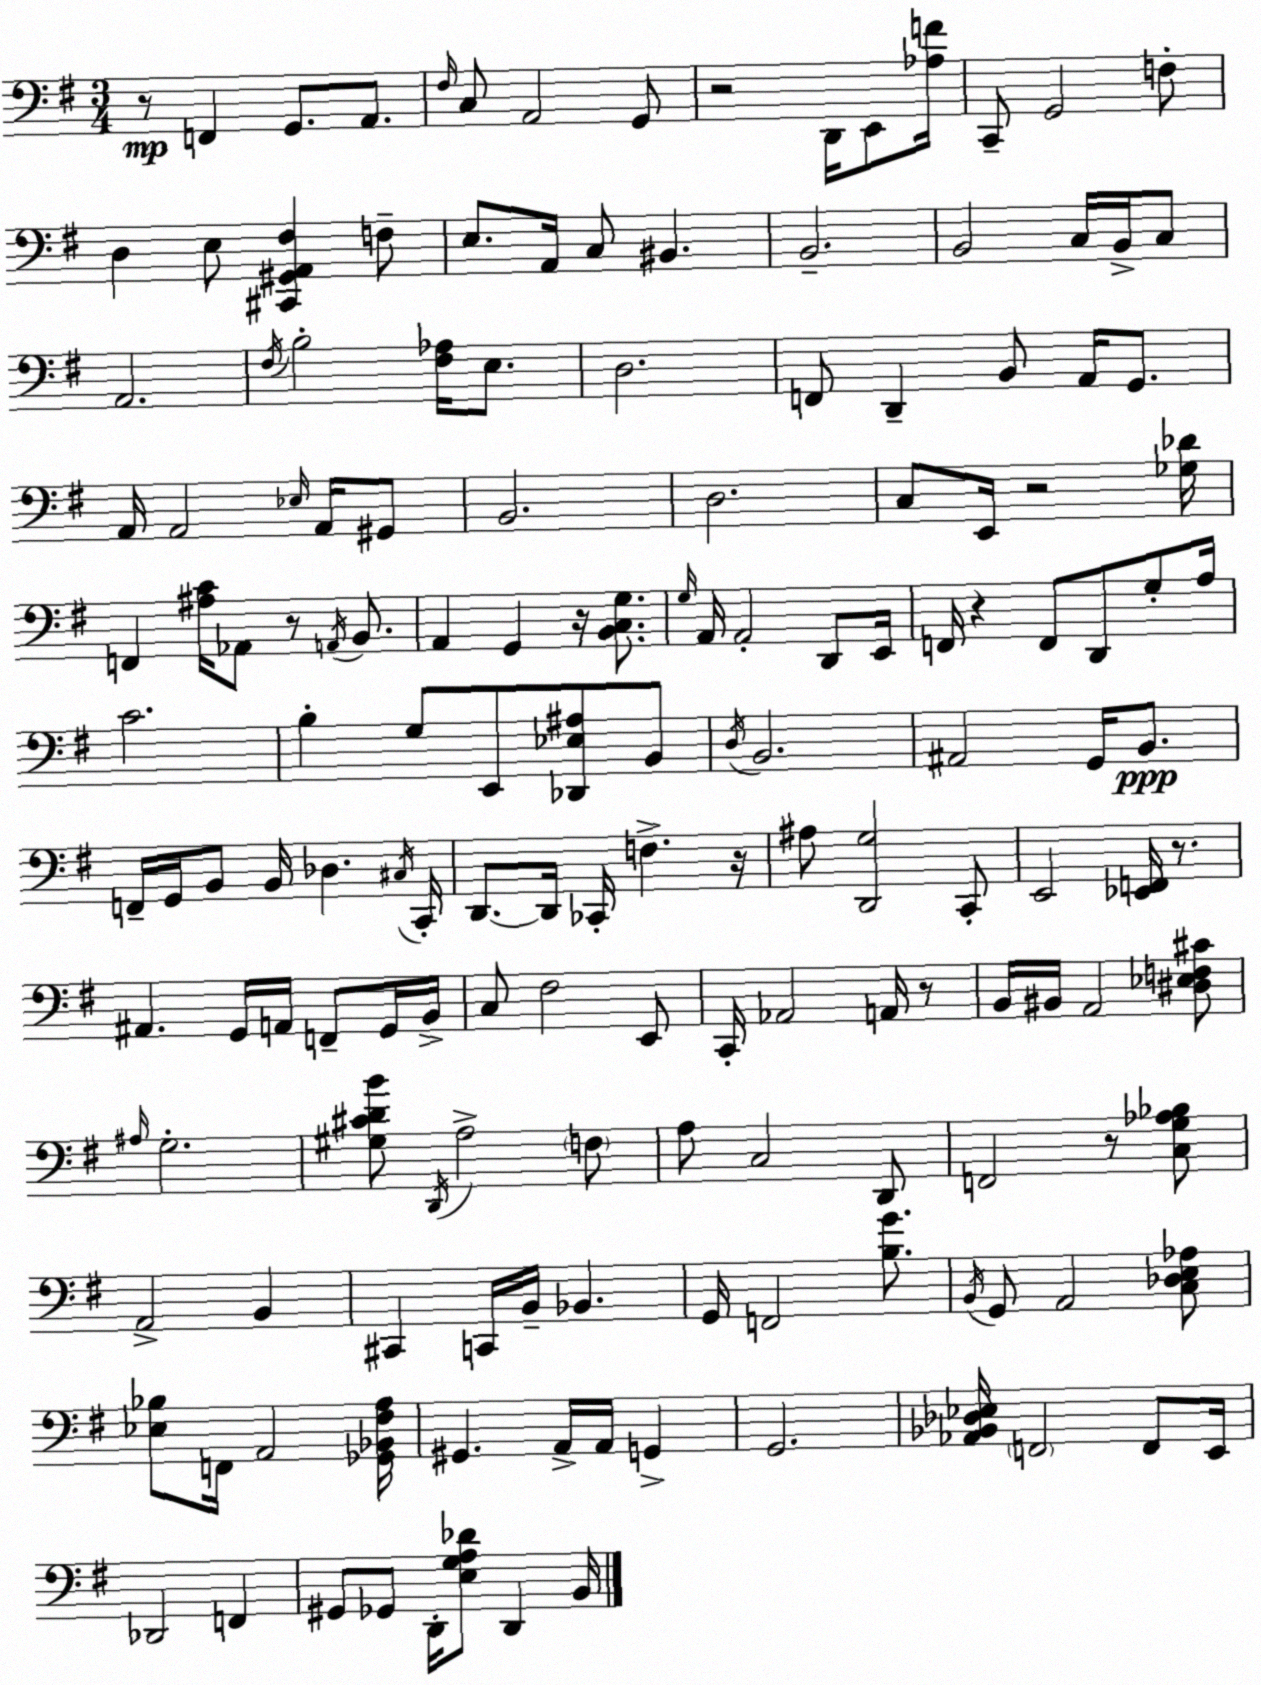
X:1
T:
M:3/4
L:1/8
K:Em clef=bass
!mp!z =F,,2 G,,3/2 A,,3/2 | {F,/2} C, A,,4 G,, | z4 D,,/2 E,, [_A,=F]/2 | !tenuto!C,, G,,4 .=F, |
D,2 E, [^C,,^G,,A,,F,]2 !tenuto!=F, | E,3/2 A,,/2 C, ^B,,3 | !tenuto!B,,6 | B,,4 C,/2 !accent!B,,/2 C, |
A,,6 | {/F,/2} .B,4 [F,_A,]/2 E,3/2 | D,6 | =F,, !tenuto!D,,2 B,, A,,/2 G,,3/2 |
A,,/2 A,,4 {_E,/2} A,,/2 ^G,, | B,,6 | D,6 | C, E,,/2 z4 [_G,_D]/2 |
=F,,2 [^A,C]/2 _A,, z {/=A,,/2} B,,3/2 | A,,2 G,,2 z/2 [B,,C,G,]3/2 | {G,/2} A,,/2 .A,,4 D,, E,,/2 | =F,,/2 z2 =F,, D,, .G, A,/2 |
C6 | .B,2 G, E,, [_D,,_E,^A,] B,, | {/D,/2} B,,6 | ^A,,4 G,,/2 !ppp!B,,3/2 |
!tenuto!=F,,/2 G,,/2 B,, B,,/2 _D,3 {/^C,/2} .=C,,/2 | D,,3/2- D,,/2 ._C,,/2 !accent!=F,3 z/2 | ^A, [D,,G,]4 .C,, | E,,4 [_E,,=F,,]/2 z3/2 |
^A,,3 G,,/2 =A,,/2 !tenuto!=F,, G,,/2 !accent!B,,/2 | C, F,4 E,, | .C,,/2 _A,,4 =A,,/2 z | B,,/2 ^B,,/2 A,,4 [^D,_E,=F,^C] |
{^A,/2} .G,6 | [^G,^CDB] {/D,,/2} !accent!A,4 =F, | A, C,4 D,, | =F,,4 z [C,G,_A,_B,] |
!accent!A,,4 B,,2 | ^C,,2 =C,,/2 !tenuto!B,,/2 _B,,3 | G,,/2 =F,,4 [B,G]3/2 | {/B,,/2} G,, A,,4 [C,_D,E,_A,] |
[_E,_B,] =F,,/2 A,,4 [_G,,_B,,^F,A,]/2 | ^G,,3 !accent!A,,/2 A,,/2 !accent!=G,,2 | G,,6 | [_A,,_B,,_D,_E,]/2 =F,,4 =F,, =E,,/2 |
_D,,4 =F,,2 | ^G,, _G,, .D,,/2 [E,=G,A,_D] =D,,2 B,,/2 |]